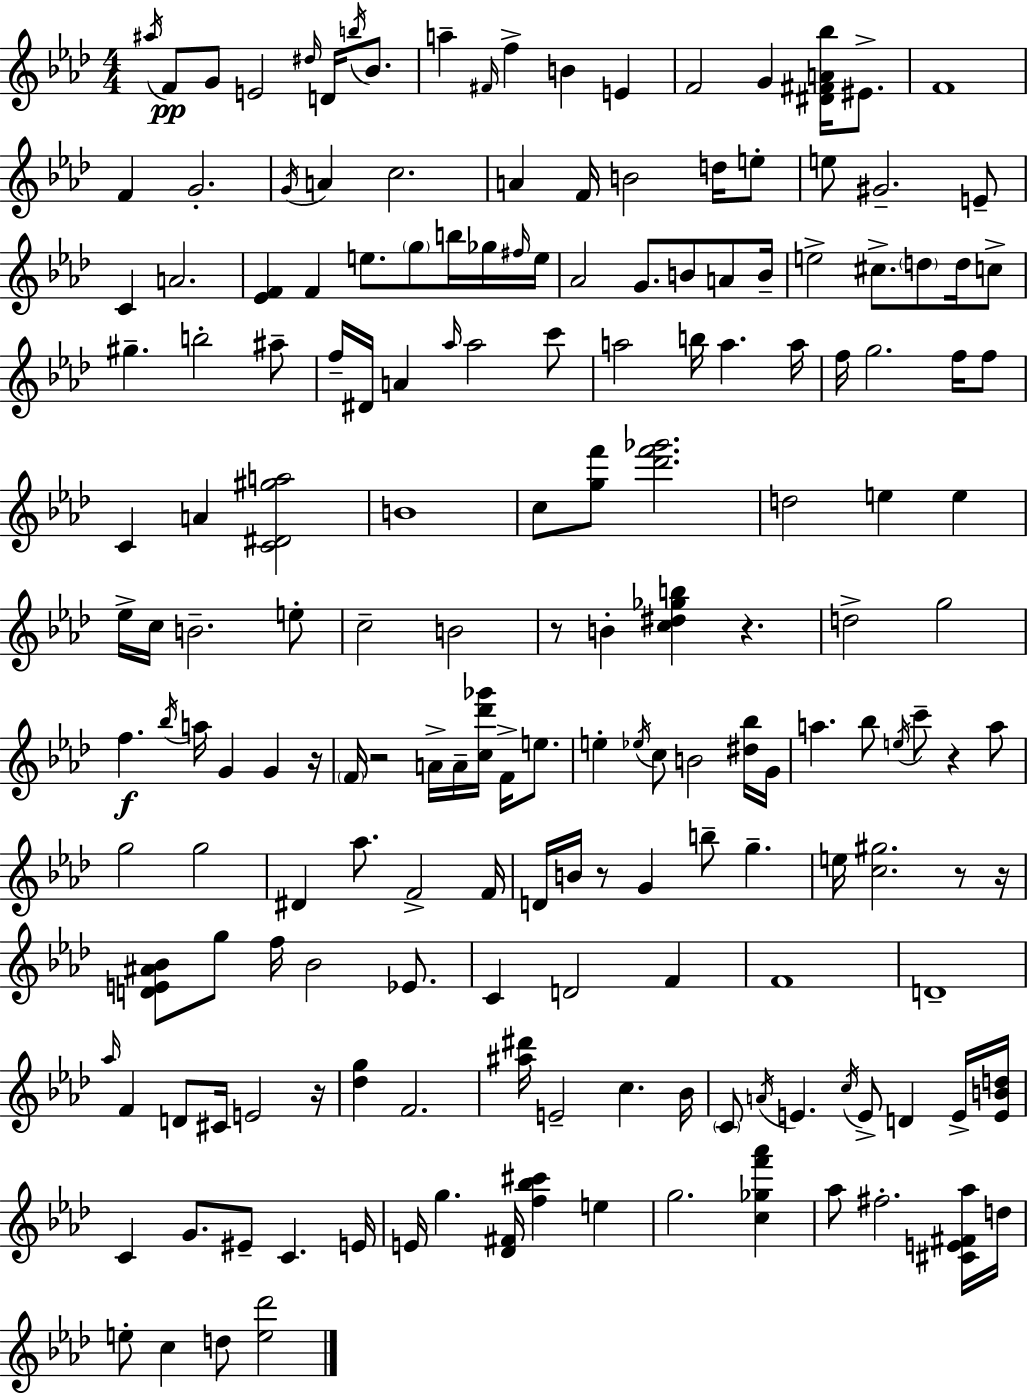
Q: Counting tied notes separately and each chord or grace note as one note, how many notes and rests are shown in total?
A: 181